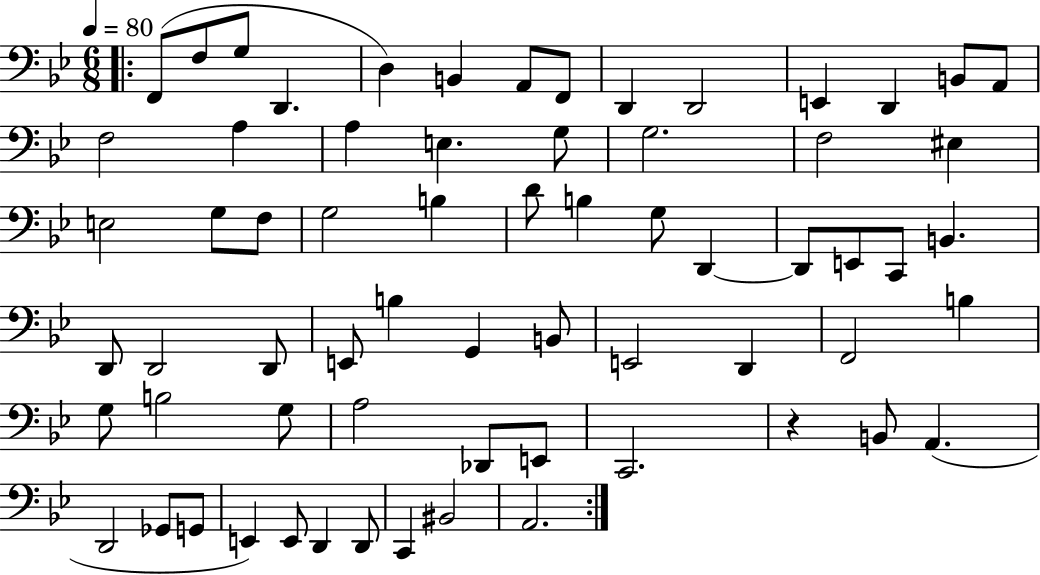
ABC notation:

X:1
T:
M:6/8
L:1/8
Q:1/4=80
K:Bb clef=bass
|: (F,, F, G, D,,3 | D,2) =B,,2 A,, F,, | D,,2 D,,4 | =E,,2 D,,2 =B,, A,, |
F,4 A,2 | A,2 =E,3 G, | G,6 | F,4 ^E,2 |
=E,4 G, F, | G,4 =B,2 | D =B,2 G, D,,2- | D,, =E,, C,, =B,,3 |
D,, D,,4 D,, | =E,, =B,2 G,,2 =B,, | =E,,4 D,,2 | F,,4 =B,2 |
G, =B,4 G, | A,4 _D,, =E,, | C,,6 | z2 =B,, (A,,3 |
D,,4 _G,, =G,, | =E,,2) =E,, D,,2 D,, | C,,2 ^B,,4 | A,,6 :|